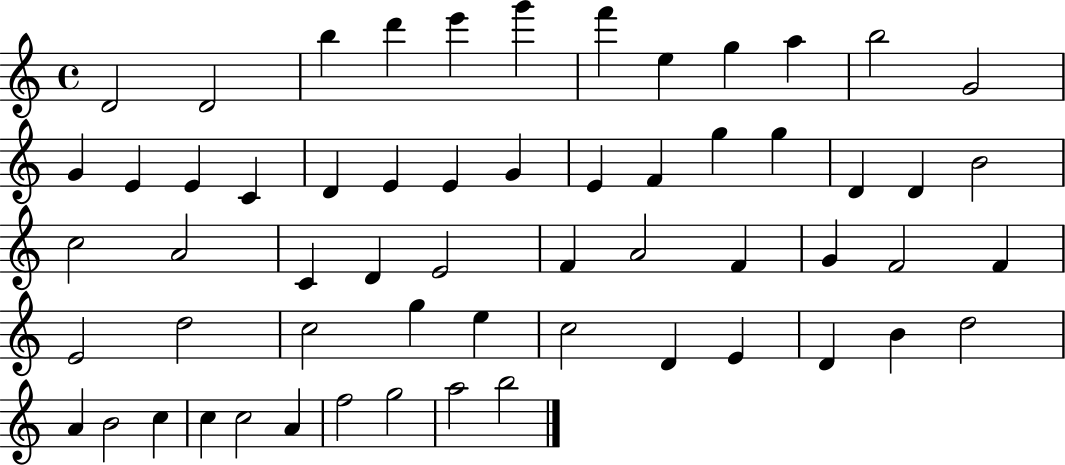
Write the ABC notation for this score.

X:1
T:
M:C
L:1/8
K:C
D4 D4 | b2 d'2 e'2 g'2 | f'2 e2 g2 a2 | b4 G4 |
G2 E2 E2 C2 | D2 E2 E2 G2 | E2 F2 g2 g2 | D2 D2 B4 |
c4 A4 | C2 D2 E4 | F2 A4 F2 | G2 F4 F2 |
E4 d4 | c4 g2 e2 | c4 D2 E2 | D2 B2 d4 |
A2 B4 c2 | c2 c4 A2 | f4 g4 | a4 b4 |]